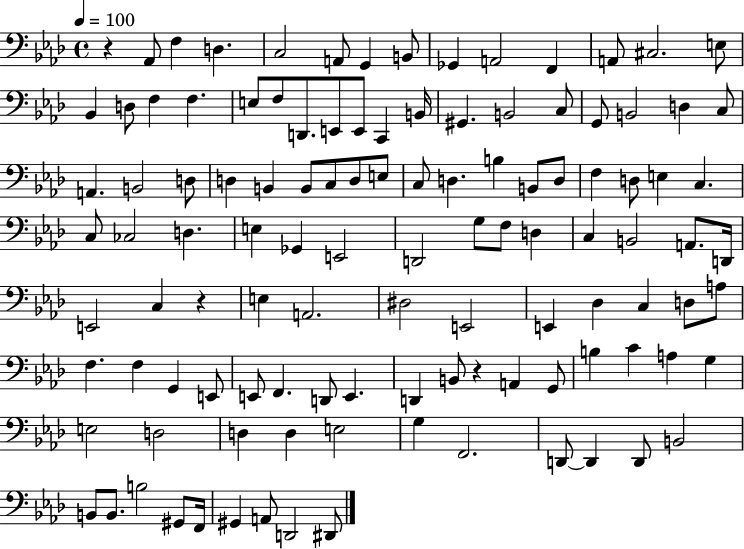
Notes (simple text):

R/q Ab2/e F3/q D3/q. C3/h A2/e G2/q B2/e Gb2/q A2/h F2/q A2/e C#3/h. E3/e Bb2/q D3/e F3/q F3/q. E3/e F3/e D2/e. E2/e E2/e C2/q B2/s G#2/q. B2/h C3/e G2/e B2/h D3/q C3/e A2/q. B2/h D3/e D3/q B2/q B2/e C3/e D3/e E3/e C3/e D3/q. B3/q B2/e D3/e F3/q D3/e E3/q C3/q. C3/e Cb3/h D3/q. E3/q Gb2/q E2/h D2/h G3/e F3/e D3/q C3/q B2/h A2/e. D2/s E2/h C3/q R/q E3/q A2/h. D#3/h E2/h E2/q Db3/q C3/q D3/e A3/e F3/q. F3/q G2/q E2/e E2/e F2/q. D2/e E2/q. D2/q B2/e R/q A2/q G2/e B3/q C4/q A3/q G3/q E3/h D3/h D3/q D3/q E3/h G3/q F2/h. D2/e D2/q D2/e B2/h B2/e B2/e. B3/h G#2/e F2/s G#2/q A2/e D2/h D#2/e